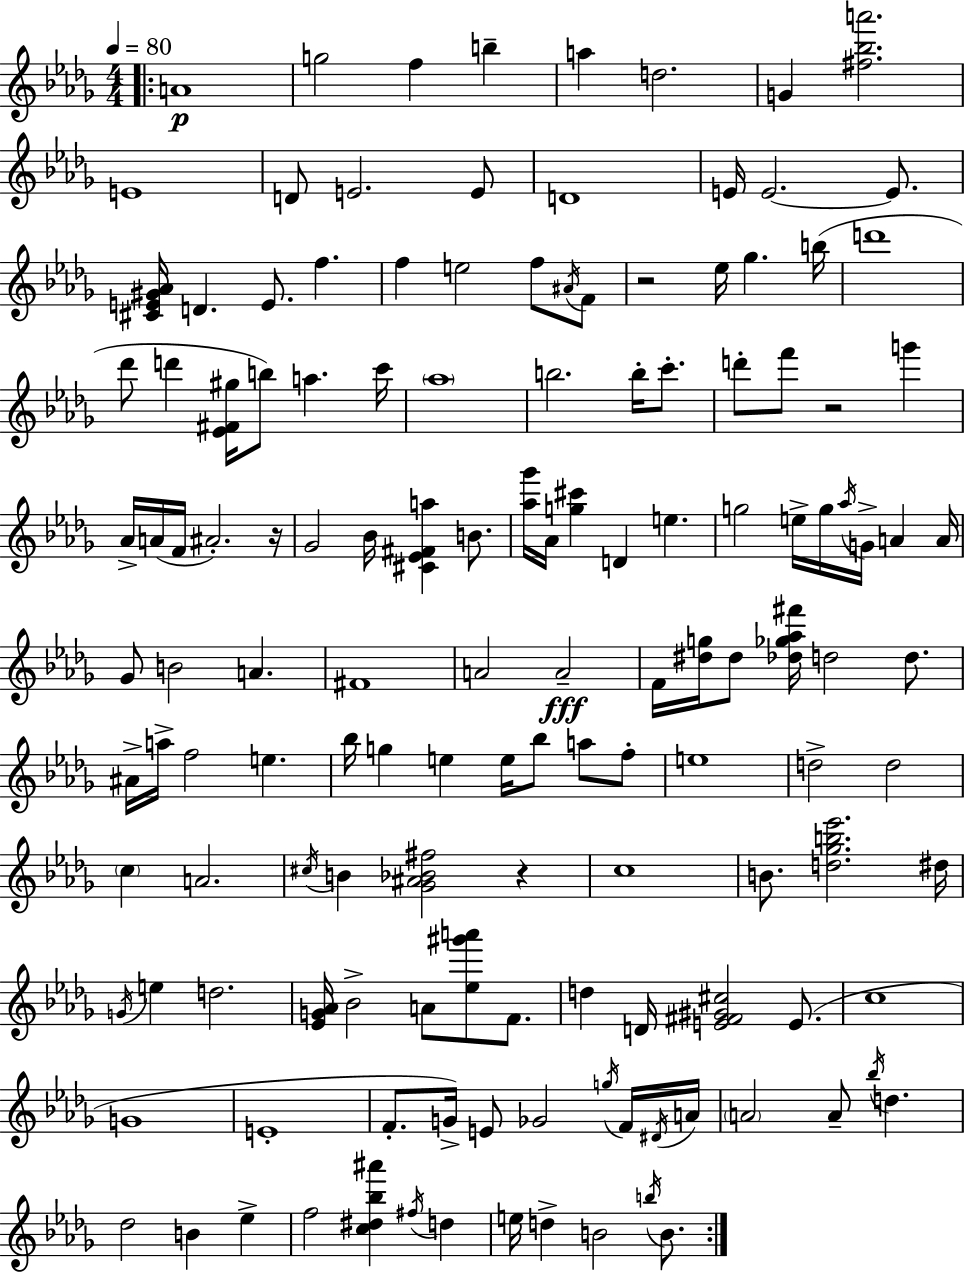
X:1
T:
M:4/4
L:1/8
Q:1/4=80
K:Bbm
|: !p!=A8 | =g4 f2 !tenuto!=b2 | =a2 =d6 | =G2 [^fb=a']6 |
=E8 | =D =E6 =E | =D8 | =E/2 =E6- =E3/2 |
[^C=E^GA]/2 =D3 =E3/2 f3 | f2 =e4 f {/^A/2} F | z4 e/2 g3 (=b/2 | =d'8 |
d' =d'2 [E^F^g]/2 =b) =a3 c'/2 | a8 | =b6 .=b/2 .c'3/2 | .=d' f' z4 =g'2 |
!accent!A/2 (=A/2 F/2 .^A6) z/2 | G4 B/2 [^CE^F=a]2 =B3/2 | [ag']/2 A/2 [=g^c']2 =D2 =e3 | =g4 !accent!=e/2 =g/2 {/a/2} !accent!=G/2 =A2 =A/2 |
G =B4 =A3 | ^F8 | =A4 !fff!!tenuto!=A4 | F/2 [^d=g]/2 ^d [_d_ga^f']/2 =d4 =d3/2 |
!accent!^A/2 !accent!=a/2 f4 =e3 | b/2 =g2 =e2 =e/2 b =a .f | =e8 | !accent!=d4 =d4 |
c2 =A6 | {/^c/2} =B2 [G^A_B^f]4 z2 | c8 | =B3/2 [=dg=be']6 ^d/2 |
{/=G/2} =e2 =d6 | [E=GA]/2 !accent!B4 =A [e^g'=a'] F3/2 | =d2 =D/2 [=E^F^G^c]4 (=E3/2 | c8 |
=G8 | .=E8 | .F3/2 !accent!=G/2) =E _G4 {/=g/2} F/2 {/^D/2} =A/2 | =A4 !tenuto!=A {/b/2} =d3 |
d4 =B2 !accent!e2 | f4 [c^db^a']2 {/^f/2} =d2 | =e/2 !accent!=d2 =B4 {/=b/2} =B3/2 :|